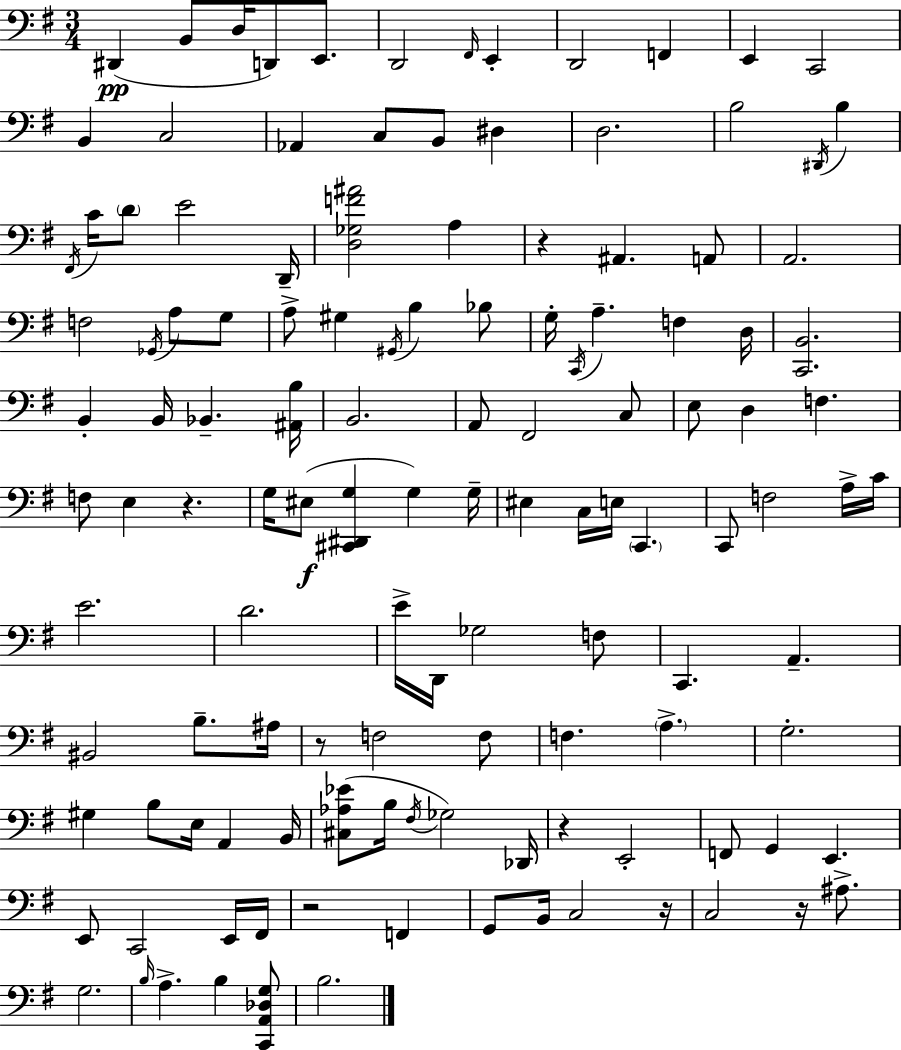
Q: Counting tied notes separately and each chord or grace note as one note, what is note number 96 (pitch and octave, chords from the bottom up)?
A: B3